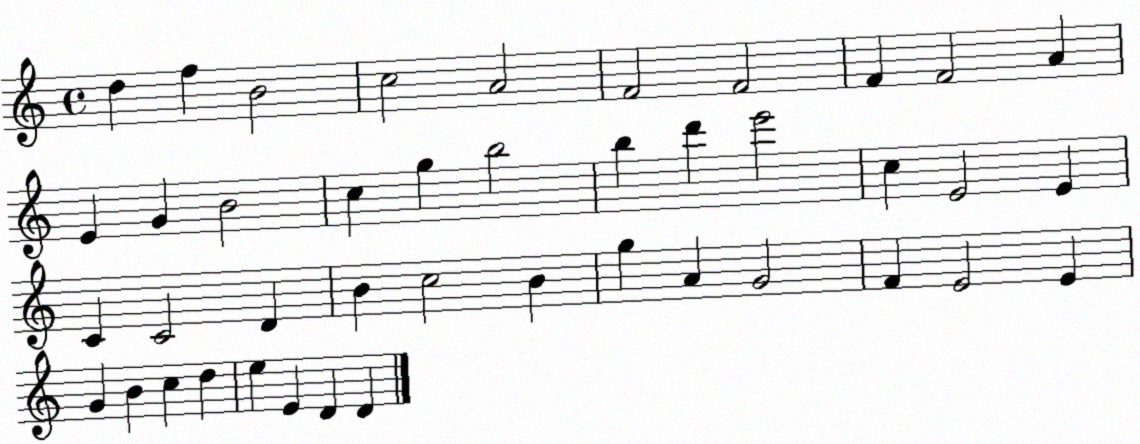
X:1
T:
M:C
L:1/8
K:C
d2 f2 B4 | c4 A4 | F4 F4 | F2 F4 A2 |
E2 G2 B4 | c2 g2 b4 | b2 d'2 e'4 | c2 E4 E2 |
C2 C4 D2 | B2 c4 B2 | g2 A2 G4 | F2 E4 E2 |
G2 B2 c2 d2 | e2 E2 D2 D2 |]